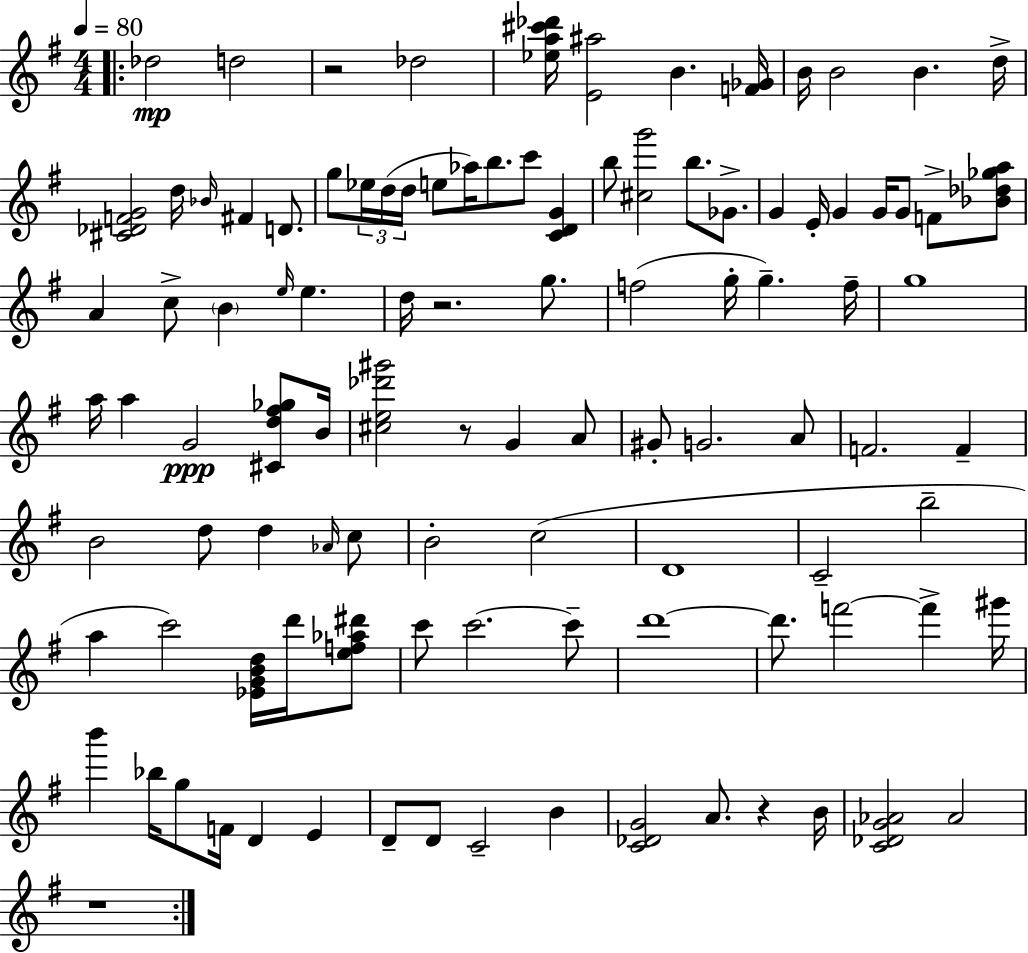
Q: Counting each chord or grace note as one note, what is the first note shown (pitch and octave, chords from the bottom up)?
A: Db5